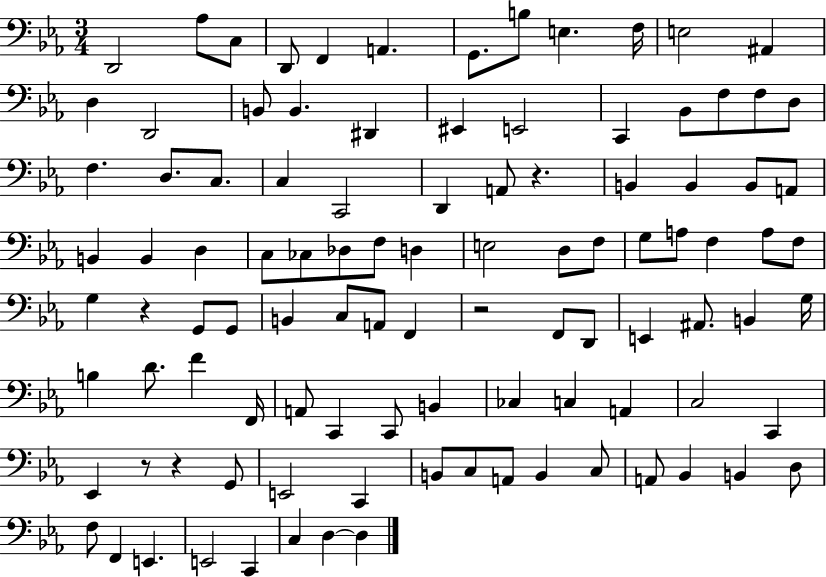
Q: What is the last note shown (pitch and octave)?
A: D3